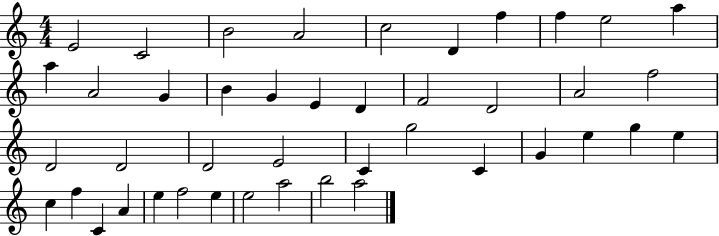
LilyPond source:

{
  \clef treble
  \numericTimeSignature
  \time 4/4
  \key c \major
  e'2 c'2 | b'2 a'2 | c''2 d'4 f''4 | f''4 e''2 a''4 | \break a''4 a'2 g'4 | b'4 g'4 e'4 d'4 | f'2 d'2 | a'2 f''2 | \break d'2 d'2 | d'2 e'2 | c'4 g''2 c'4 | g'4 e''4 g''4 e''4 | \break c''4 f''4 c'4 a'4 | e''4 f''2 e''4 | e''2 a''2 | b''2 a''2 | \break \bar "|."
}